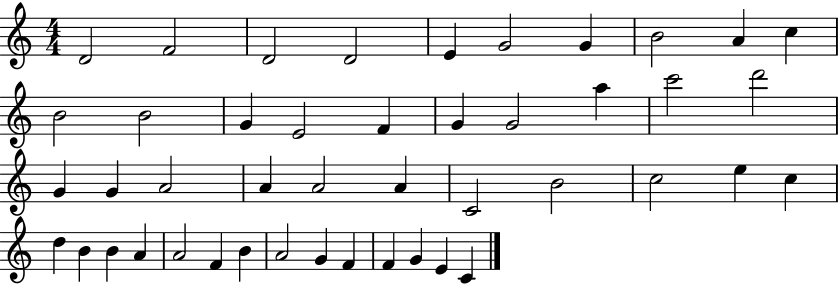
D4/h F4/h D4/h D4/h E4/q G4/h G4/q B4/h A4/q C5/q B4/h B4/h G4/q E4/h F4/q G4/q G4/h A5/q C6/h D6/h G4/q G4/q A4/h A4/q A4/h A4/q C4/h B4/h C5/h E5/q C5/q D5/q B4/q B4/q A4/q A4/h F4/q B4/q A4/h G4/q F4/q F4/q G4/q E4/q C4/q